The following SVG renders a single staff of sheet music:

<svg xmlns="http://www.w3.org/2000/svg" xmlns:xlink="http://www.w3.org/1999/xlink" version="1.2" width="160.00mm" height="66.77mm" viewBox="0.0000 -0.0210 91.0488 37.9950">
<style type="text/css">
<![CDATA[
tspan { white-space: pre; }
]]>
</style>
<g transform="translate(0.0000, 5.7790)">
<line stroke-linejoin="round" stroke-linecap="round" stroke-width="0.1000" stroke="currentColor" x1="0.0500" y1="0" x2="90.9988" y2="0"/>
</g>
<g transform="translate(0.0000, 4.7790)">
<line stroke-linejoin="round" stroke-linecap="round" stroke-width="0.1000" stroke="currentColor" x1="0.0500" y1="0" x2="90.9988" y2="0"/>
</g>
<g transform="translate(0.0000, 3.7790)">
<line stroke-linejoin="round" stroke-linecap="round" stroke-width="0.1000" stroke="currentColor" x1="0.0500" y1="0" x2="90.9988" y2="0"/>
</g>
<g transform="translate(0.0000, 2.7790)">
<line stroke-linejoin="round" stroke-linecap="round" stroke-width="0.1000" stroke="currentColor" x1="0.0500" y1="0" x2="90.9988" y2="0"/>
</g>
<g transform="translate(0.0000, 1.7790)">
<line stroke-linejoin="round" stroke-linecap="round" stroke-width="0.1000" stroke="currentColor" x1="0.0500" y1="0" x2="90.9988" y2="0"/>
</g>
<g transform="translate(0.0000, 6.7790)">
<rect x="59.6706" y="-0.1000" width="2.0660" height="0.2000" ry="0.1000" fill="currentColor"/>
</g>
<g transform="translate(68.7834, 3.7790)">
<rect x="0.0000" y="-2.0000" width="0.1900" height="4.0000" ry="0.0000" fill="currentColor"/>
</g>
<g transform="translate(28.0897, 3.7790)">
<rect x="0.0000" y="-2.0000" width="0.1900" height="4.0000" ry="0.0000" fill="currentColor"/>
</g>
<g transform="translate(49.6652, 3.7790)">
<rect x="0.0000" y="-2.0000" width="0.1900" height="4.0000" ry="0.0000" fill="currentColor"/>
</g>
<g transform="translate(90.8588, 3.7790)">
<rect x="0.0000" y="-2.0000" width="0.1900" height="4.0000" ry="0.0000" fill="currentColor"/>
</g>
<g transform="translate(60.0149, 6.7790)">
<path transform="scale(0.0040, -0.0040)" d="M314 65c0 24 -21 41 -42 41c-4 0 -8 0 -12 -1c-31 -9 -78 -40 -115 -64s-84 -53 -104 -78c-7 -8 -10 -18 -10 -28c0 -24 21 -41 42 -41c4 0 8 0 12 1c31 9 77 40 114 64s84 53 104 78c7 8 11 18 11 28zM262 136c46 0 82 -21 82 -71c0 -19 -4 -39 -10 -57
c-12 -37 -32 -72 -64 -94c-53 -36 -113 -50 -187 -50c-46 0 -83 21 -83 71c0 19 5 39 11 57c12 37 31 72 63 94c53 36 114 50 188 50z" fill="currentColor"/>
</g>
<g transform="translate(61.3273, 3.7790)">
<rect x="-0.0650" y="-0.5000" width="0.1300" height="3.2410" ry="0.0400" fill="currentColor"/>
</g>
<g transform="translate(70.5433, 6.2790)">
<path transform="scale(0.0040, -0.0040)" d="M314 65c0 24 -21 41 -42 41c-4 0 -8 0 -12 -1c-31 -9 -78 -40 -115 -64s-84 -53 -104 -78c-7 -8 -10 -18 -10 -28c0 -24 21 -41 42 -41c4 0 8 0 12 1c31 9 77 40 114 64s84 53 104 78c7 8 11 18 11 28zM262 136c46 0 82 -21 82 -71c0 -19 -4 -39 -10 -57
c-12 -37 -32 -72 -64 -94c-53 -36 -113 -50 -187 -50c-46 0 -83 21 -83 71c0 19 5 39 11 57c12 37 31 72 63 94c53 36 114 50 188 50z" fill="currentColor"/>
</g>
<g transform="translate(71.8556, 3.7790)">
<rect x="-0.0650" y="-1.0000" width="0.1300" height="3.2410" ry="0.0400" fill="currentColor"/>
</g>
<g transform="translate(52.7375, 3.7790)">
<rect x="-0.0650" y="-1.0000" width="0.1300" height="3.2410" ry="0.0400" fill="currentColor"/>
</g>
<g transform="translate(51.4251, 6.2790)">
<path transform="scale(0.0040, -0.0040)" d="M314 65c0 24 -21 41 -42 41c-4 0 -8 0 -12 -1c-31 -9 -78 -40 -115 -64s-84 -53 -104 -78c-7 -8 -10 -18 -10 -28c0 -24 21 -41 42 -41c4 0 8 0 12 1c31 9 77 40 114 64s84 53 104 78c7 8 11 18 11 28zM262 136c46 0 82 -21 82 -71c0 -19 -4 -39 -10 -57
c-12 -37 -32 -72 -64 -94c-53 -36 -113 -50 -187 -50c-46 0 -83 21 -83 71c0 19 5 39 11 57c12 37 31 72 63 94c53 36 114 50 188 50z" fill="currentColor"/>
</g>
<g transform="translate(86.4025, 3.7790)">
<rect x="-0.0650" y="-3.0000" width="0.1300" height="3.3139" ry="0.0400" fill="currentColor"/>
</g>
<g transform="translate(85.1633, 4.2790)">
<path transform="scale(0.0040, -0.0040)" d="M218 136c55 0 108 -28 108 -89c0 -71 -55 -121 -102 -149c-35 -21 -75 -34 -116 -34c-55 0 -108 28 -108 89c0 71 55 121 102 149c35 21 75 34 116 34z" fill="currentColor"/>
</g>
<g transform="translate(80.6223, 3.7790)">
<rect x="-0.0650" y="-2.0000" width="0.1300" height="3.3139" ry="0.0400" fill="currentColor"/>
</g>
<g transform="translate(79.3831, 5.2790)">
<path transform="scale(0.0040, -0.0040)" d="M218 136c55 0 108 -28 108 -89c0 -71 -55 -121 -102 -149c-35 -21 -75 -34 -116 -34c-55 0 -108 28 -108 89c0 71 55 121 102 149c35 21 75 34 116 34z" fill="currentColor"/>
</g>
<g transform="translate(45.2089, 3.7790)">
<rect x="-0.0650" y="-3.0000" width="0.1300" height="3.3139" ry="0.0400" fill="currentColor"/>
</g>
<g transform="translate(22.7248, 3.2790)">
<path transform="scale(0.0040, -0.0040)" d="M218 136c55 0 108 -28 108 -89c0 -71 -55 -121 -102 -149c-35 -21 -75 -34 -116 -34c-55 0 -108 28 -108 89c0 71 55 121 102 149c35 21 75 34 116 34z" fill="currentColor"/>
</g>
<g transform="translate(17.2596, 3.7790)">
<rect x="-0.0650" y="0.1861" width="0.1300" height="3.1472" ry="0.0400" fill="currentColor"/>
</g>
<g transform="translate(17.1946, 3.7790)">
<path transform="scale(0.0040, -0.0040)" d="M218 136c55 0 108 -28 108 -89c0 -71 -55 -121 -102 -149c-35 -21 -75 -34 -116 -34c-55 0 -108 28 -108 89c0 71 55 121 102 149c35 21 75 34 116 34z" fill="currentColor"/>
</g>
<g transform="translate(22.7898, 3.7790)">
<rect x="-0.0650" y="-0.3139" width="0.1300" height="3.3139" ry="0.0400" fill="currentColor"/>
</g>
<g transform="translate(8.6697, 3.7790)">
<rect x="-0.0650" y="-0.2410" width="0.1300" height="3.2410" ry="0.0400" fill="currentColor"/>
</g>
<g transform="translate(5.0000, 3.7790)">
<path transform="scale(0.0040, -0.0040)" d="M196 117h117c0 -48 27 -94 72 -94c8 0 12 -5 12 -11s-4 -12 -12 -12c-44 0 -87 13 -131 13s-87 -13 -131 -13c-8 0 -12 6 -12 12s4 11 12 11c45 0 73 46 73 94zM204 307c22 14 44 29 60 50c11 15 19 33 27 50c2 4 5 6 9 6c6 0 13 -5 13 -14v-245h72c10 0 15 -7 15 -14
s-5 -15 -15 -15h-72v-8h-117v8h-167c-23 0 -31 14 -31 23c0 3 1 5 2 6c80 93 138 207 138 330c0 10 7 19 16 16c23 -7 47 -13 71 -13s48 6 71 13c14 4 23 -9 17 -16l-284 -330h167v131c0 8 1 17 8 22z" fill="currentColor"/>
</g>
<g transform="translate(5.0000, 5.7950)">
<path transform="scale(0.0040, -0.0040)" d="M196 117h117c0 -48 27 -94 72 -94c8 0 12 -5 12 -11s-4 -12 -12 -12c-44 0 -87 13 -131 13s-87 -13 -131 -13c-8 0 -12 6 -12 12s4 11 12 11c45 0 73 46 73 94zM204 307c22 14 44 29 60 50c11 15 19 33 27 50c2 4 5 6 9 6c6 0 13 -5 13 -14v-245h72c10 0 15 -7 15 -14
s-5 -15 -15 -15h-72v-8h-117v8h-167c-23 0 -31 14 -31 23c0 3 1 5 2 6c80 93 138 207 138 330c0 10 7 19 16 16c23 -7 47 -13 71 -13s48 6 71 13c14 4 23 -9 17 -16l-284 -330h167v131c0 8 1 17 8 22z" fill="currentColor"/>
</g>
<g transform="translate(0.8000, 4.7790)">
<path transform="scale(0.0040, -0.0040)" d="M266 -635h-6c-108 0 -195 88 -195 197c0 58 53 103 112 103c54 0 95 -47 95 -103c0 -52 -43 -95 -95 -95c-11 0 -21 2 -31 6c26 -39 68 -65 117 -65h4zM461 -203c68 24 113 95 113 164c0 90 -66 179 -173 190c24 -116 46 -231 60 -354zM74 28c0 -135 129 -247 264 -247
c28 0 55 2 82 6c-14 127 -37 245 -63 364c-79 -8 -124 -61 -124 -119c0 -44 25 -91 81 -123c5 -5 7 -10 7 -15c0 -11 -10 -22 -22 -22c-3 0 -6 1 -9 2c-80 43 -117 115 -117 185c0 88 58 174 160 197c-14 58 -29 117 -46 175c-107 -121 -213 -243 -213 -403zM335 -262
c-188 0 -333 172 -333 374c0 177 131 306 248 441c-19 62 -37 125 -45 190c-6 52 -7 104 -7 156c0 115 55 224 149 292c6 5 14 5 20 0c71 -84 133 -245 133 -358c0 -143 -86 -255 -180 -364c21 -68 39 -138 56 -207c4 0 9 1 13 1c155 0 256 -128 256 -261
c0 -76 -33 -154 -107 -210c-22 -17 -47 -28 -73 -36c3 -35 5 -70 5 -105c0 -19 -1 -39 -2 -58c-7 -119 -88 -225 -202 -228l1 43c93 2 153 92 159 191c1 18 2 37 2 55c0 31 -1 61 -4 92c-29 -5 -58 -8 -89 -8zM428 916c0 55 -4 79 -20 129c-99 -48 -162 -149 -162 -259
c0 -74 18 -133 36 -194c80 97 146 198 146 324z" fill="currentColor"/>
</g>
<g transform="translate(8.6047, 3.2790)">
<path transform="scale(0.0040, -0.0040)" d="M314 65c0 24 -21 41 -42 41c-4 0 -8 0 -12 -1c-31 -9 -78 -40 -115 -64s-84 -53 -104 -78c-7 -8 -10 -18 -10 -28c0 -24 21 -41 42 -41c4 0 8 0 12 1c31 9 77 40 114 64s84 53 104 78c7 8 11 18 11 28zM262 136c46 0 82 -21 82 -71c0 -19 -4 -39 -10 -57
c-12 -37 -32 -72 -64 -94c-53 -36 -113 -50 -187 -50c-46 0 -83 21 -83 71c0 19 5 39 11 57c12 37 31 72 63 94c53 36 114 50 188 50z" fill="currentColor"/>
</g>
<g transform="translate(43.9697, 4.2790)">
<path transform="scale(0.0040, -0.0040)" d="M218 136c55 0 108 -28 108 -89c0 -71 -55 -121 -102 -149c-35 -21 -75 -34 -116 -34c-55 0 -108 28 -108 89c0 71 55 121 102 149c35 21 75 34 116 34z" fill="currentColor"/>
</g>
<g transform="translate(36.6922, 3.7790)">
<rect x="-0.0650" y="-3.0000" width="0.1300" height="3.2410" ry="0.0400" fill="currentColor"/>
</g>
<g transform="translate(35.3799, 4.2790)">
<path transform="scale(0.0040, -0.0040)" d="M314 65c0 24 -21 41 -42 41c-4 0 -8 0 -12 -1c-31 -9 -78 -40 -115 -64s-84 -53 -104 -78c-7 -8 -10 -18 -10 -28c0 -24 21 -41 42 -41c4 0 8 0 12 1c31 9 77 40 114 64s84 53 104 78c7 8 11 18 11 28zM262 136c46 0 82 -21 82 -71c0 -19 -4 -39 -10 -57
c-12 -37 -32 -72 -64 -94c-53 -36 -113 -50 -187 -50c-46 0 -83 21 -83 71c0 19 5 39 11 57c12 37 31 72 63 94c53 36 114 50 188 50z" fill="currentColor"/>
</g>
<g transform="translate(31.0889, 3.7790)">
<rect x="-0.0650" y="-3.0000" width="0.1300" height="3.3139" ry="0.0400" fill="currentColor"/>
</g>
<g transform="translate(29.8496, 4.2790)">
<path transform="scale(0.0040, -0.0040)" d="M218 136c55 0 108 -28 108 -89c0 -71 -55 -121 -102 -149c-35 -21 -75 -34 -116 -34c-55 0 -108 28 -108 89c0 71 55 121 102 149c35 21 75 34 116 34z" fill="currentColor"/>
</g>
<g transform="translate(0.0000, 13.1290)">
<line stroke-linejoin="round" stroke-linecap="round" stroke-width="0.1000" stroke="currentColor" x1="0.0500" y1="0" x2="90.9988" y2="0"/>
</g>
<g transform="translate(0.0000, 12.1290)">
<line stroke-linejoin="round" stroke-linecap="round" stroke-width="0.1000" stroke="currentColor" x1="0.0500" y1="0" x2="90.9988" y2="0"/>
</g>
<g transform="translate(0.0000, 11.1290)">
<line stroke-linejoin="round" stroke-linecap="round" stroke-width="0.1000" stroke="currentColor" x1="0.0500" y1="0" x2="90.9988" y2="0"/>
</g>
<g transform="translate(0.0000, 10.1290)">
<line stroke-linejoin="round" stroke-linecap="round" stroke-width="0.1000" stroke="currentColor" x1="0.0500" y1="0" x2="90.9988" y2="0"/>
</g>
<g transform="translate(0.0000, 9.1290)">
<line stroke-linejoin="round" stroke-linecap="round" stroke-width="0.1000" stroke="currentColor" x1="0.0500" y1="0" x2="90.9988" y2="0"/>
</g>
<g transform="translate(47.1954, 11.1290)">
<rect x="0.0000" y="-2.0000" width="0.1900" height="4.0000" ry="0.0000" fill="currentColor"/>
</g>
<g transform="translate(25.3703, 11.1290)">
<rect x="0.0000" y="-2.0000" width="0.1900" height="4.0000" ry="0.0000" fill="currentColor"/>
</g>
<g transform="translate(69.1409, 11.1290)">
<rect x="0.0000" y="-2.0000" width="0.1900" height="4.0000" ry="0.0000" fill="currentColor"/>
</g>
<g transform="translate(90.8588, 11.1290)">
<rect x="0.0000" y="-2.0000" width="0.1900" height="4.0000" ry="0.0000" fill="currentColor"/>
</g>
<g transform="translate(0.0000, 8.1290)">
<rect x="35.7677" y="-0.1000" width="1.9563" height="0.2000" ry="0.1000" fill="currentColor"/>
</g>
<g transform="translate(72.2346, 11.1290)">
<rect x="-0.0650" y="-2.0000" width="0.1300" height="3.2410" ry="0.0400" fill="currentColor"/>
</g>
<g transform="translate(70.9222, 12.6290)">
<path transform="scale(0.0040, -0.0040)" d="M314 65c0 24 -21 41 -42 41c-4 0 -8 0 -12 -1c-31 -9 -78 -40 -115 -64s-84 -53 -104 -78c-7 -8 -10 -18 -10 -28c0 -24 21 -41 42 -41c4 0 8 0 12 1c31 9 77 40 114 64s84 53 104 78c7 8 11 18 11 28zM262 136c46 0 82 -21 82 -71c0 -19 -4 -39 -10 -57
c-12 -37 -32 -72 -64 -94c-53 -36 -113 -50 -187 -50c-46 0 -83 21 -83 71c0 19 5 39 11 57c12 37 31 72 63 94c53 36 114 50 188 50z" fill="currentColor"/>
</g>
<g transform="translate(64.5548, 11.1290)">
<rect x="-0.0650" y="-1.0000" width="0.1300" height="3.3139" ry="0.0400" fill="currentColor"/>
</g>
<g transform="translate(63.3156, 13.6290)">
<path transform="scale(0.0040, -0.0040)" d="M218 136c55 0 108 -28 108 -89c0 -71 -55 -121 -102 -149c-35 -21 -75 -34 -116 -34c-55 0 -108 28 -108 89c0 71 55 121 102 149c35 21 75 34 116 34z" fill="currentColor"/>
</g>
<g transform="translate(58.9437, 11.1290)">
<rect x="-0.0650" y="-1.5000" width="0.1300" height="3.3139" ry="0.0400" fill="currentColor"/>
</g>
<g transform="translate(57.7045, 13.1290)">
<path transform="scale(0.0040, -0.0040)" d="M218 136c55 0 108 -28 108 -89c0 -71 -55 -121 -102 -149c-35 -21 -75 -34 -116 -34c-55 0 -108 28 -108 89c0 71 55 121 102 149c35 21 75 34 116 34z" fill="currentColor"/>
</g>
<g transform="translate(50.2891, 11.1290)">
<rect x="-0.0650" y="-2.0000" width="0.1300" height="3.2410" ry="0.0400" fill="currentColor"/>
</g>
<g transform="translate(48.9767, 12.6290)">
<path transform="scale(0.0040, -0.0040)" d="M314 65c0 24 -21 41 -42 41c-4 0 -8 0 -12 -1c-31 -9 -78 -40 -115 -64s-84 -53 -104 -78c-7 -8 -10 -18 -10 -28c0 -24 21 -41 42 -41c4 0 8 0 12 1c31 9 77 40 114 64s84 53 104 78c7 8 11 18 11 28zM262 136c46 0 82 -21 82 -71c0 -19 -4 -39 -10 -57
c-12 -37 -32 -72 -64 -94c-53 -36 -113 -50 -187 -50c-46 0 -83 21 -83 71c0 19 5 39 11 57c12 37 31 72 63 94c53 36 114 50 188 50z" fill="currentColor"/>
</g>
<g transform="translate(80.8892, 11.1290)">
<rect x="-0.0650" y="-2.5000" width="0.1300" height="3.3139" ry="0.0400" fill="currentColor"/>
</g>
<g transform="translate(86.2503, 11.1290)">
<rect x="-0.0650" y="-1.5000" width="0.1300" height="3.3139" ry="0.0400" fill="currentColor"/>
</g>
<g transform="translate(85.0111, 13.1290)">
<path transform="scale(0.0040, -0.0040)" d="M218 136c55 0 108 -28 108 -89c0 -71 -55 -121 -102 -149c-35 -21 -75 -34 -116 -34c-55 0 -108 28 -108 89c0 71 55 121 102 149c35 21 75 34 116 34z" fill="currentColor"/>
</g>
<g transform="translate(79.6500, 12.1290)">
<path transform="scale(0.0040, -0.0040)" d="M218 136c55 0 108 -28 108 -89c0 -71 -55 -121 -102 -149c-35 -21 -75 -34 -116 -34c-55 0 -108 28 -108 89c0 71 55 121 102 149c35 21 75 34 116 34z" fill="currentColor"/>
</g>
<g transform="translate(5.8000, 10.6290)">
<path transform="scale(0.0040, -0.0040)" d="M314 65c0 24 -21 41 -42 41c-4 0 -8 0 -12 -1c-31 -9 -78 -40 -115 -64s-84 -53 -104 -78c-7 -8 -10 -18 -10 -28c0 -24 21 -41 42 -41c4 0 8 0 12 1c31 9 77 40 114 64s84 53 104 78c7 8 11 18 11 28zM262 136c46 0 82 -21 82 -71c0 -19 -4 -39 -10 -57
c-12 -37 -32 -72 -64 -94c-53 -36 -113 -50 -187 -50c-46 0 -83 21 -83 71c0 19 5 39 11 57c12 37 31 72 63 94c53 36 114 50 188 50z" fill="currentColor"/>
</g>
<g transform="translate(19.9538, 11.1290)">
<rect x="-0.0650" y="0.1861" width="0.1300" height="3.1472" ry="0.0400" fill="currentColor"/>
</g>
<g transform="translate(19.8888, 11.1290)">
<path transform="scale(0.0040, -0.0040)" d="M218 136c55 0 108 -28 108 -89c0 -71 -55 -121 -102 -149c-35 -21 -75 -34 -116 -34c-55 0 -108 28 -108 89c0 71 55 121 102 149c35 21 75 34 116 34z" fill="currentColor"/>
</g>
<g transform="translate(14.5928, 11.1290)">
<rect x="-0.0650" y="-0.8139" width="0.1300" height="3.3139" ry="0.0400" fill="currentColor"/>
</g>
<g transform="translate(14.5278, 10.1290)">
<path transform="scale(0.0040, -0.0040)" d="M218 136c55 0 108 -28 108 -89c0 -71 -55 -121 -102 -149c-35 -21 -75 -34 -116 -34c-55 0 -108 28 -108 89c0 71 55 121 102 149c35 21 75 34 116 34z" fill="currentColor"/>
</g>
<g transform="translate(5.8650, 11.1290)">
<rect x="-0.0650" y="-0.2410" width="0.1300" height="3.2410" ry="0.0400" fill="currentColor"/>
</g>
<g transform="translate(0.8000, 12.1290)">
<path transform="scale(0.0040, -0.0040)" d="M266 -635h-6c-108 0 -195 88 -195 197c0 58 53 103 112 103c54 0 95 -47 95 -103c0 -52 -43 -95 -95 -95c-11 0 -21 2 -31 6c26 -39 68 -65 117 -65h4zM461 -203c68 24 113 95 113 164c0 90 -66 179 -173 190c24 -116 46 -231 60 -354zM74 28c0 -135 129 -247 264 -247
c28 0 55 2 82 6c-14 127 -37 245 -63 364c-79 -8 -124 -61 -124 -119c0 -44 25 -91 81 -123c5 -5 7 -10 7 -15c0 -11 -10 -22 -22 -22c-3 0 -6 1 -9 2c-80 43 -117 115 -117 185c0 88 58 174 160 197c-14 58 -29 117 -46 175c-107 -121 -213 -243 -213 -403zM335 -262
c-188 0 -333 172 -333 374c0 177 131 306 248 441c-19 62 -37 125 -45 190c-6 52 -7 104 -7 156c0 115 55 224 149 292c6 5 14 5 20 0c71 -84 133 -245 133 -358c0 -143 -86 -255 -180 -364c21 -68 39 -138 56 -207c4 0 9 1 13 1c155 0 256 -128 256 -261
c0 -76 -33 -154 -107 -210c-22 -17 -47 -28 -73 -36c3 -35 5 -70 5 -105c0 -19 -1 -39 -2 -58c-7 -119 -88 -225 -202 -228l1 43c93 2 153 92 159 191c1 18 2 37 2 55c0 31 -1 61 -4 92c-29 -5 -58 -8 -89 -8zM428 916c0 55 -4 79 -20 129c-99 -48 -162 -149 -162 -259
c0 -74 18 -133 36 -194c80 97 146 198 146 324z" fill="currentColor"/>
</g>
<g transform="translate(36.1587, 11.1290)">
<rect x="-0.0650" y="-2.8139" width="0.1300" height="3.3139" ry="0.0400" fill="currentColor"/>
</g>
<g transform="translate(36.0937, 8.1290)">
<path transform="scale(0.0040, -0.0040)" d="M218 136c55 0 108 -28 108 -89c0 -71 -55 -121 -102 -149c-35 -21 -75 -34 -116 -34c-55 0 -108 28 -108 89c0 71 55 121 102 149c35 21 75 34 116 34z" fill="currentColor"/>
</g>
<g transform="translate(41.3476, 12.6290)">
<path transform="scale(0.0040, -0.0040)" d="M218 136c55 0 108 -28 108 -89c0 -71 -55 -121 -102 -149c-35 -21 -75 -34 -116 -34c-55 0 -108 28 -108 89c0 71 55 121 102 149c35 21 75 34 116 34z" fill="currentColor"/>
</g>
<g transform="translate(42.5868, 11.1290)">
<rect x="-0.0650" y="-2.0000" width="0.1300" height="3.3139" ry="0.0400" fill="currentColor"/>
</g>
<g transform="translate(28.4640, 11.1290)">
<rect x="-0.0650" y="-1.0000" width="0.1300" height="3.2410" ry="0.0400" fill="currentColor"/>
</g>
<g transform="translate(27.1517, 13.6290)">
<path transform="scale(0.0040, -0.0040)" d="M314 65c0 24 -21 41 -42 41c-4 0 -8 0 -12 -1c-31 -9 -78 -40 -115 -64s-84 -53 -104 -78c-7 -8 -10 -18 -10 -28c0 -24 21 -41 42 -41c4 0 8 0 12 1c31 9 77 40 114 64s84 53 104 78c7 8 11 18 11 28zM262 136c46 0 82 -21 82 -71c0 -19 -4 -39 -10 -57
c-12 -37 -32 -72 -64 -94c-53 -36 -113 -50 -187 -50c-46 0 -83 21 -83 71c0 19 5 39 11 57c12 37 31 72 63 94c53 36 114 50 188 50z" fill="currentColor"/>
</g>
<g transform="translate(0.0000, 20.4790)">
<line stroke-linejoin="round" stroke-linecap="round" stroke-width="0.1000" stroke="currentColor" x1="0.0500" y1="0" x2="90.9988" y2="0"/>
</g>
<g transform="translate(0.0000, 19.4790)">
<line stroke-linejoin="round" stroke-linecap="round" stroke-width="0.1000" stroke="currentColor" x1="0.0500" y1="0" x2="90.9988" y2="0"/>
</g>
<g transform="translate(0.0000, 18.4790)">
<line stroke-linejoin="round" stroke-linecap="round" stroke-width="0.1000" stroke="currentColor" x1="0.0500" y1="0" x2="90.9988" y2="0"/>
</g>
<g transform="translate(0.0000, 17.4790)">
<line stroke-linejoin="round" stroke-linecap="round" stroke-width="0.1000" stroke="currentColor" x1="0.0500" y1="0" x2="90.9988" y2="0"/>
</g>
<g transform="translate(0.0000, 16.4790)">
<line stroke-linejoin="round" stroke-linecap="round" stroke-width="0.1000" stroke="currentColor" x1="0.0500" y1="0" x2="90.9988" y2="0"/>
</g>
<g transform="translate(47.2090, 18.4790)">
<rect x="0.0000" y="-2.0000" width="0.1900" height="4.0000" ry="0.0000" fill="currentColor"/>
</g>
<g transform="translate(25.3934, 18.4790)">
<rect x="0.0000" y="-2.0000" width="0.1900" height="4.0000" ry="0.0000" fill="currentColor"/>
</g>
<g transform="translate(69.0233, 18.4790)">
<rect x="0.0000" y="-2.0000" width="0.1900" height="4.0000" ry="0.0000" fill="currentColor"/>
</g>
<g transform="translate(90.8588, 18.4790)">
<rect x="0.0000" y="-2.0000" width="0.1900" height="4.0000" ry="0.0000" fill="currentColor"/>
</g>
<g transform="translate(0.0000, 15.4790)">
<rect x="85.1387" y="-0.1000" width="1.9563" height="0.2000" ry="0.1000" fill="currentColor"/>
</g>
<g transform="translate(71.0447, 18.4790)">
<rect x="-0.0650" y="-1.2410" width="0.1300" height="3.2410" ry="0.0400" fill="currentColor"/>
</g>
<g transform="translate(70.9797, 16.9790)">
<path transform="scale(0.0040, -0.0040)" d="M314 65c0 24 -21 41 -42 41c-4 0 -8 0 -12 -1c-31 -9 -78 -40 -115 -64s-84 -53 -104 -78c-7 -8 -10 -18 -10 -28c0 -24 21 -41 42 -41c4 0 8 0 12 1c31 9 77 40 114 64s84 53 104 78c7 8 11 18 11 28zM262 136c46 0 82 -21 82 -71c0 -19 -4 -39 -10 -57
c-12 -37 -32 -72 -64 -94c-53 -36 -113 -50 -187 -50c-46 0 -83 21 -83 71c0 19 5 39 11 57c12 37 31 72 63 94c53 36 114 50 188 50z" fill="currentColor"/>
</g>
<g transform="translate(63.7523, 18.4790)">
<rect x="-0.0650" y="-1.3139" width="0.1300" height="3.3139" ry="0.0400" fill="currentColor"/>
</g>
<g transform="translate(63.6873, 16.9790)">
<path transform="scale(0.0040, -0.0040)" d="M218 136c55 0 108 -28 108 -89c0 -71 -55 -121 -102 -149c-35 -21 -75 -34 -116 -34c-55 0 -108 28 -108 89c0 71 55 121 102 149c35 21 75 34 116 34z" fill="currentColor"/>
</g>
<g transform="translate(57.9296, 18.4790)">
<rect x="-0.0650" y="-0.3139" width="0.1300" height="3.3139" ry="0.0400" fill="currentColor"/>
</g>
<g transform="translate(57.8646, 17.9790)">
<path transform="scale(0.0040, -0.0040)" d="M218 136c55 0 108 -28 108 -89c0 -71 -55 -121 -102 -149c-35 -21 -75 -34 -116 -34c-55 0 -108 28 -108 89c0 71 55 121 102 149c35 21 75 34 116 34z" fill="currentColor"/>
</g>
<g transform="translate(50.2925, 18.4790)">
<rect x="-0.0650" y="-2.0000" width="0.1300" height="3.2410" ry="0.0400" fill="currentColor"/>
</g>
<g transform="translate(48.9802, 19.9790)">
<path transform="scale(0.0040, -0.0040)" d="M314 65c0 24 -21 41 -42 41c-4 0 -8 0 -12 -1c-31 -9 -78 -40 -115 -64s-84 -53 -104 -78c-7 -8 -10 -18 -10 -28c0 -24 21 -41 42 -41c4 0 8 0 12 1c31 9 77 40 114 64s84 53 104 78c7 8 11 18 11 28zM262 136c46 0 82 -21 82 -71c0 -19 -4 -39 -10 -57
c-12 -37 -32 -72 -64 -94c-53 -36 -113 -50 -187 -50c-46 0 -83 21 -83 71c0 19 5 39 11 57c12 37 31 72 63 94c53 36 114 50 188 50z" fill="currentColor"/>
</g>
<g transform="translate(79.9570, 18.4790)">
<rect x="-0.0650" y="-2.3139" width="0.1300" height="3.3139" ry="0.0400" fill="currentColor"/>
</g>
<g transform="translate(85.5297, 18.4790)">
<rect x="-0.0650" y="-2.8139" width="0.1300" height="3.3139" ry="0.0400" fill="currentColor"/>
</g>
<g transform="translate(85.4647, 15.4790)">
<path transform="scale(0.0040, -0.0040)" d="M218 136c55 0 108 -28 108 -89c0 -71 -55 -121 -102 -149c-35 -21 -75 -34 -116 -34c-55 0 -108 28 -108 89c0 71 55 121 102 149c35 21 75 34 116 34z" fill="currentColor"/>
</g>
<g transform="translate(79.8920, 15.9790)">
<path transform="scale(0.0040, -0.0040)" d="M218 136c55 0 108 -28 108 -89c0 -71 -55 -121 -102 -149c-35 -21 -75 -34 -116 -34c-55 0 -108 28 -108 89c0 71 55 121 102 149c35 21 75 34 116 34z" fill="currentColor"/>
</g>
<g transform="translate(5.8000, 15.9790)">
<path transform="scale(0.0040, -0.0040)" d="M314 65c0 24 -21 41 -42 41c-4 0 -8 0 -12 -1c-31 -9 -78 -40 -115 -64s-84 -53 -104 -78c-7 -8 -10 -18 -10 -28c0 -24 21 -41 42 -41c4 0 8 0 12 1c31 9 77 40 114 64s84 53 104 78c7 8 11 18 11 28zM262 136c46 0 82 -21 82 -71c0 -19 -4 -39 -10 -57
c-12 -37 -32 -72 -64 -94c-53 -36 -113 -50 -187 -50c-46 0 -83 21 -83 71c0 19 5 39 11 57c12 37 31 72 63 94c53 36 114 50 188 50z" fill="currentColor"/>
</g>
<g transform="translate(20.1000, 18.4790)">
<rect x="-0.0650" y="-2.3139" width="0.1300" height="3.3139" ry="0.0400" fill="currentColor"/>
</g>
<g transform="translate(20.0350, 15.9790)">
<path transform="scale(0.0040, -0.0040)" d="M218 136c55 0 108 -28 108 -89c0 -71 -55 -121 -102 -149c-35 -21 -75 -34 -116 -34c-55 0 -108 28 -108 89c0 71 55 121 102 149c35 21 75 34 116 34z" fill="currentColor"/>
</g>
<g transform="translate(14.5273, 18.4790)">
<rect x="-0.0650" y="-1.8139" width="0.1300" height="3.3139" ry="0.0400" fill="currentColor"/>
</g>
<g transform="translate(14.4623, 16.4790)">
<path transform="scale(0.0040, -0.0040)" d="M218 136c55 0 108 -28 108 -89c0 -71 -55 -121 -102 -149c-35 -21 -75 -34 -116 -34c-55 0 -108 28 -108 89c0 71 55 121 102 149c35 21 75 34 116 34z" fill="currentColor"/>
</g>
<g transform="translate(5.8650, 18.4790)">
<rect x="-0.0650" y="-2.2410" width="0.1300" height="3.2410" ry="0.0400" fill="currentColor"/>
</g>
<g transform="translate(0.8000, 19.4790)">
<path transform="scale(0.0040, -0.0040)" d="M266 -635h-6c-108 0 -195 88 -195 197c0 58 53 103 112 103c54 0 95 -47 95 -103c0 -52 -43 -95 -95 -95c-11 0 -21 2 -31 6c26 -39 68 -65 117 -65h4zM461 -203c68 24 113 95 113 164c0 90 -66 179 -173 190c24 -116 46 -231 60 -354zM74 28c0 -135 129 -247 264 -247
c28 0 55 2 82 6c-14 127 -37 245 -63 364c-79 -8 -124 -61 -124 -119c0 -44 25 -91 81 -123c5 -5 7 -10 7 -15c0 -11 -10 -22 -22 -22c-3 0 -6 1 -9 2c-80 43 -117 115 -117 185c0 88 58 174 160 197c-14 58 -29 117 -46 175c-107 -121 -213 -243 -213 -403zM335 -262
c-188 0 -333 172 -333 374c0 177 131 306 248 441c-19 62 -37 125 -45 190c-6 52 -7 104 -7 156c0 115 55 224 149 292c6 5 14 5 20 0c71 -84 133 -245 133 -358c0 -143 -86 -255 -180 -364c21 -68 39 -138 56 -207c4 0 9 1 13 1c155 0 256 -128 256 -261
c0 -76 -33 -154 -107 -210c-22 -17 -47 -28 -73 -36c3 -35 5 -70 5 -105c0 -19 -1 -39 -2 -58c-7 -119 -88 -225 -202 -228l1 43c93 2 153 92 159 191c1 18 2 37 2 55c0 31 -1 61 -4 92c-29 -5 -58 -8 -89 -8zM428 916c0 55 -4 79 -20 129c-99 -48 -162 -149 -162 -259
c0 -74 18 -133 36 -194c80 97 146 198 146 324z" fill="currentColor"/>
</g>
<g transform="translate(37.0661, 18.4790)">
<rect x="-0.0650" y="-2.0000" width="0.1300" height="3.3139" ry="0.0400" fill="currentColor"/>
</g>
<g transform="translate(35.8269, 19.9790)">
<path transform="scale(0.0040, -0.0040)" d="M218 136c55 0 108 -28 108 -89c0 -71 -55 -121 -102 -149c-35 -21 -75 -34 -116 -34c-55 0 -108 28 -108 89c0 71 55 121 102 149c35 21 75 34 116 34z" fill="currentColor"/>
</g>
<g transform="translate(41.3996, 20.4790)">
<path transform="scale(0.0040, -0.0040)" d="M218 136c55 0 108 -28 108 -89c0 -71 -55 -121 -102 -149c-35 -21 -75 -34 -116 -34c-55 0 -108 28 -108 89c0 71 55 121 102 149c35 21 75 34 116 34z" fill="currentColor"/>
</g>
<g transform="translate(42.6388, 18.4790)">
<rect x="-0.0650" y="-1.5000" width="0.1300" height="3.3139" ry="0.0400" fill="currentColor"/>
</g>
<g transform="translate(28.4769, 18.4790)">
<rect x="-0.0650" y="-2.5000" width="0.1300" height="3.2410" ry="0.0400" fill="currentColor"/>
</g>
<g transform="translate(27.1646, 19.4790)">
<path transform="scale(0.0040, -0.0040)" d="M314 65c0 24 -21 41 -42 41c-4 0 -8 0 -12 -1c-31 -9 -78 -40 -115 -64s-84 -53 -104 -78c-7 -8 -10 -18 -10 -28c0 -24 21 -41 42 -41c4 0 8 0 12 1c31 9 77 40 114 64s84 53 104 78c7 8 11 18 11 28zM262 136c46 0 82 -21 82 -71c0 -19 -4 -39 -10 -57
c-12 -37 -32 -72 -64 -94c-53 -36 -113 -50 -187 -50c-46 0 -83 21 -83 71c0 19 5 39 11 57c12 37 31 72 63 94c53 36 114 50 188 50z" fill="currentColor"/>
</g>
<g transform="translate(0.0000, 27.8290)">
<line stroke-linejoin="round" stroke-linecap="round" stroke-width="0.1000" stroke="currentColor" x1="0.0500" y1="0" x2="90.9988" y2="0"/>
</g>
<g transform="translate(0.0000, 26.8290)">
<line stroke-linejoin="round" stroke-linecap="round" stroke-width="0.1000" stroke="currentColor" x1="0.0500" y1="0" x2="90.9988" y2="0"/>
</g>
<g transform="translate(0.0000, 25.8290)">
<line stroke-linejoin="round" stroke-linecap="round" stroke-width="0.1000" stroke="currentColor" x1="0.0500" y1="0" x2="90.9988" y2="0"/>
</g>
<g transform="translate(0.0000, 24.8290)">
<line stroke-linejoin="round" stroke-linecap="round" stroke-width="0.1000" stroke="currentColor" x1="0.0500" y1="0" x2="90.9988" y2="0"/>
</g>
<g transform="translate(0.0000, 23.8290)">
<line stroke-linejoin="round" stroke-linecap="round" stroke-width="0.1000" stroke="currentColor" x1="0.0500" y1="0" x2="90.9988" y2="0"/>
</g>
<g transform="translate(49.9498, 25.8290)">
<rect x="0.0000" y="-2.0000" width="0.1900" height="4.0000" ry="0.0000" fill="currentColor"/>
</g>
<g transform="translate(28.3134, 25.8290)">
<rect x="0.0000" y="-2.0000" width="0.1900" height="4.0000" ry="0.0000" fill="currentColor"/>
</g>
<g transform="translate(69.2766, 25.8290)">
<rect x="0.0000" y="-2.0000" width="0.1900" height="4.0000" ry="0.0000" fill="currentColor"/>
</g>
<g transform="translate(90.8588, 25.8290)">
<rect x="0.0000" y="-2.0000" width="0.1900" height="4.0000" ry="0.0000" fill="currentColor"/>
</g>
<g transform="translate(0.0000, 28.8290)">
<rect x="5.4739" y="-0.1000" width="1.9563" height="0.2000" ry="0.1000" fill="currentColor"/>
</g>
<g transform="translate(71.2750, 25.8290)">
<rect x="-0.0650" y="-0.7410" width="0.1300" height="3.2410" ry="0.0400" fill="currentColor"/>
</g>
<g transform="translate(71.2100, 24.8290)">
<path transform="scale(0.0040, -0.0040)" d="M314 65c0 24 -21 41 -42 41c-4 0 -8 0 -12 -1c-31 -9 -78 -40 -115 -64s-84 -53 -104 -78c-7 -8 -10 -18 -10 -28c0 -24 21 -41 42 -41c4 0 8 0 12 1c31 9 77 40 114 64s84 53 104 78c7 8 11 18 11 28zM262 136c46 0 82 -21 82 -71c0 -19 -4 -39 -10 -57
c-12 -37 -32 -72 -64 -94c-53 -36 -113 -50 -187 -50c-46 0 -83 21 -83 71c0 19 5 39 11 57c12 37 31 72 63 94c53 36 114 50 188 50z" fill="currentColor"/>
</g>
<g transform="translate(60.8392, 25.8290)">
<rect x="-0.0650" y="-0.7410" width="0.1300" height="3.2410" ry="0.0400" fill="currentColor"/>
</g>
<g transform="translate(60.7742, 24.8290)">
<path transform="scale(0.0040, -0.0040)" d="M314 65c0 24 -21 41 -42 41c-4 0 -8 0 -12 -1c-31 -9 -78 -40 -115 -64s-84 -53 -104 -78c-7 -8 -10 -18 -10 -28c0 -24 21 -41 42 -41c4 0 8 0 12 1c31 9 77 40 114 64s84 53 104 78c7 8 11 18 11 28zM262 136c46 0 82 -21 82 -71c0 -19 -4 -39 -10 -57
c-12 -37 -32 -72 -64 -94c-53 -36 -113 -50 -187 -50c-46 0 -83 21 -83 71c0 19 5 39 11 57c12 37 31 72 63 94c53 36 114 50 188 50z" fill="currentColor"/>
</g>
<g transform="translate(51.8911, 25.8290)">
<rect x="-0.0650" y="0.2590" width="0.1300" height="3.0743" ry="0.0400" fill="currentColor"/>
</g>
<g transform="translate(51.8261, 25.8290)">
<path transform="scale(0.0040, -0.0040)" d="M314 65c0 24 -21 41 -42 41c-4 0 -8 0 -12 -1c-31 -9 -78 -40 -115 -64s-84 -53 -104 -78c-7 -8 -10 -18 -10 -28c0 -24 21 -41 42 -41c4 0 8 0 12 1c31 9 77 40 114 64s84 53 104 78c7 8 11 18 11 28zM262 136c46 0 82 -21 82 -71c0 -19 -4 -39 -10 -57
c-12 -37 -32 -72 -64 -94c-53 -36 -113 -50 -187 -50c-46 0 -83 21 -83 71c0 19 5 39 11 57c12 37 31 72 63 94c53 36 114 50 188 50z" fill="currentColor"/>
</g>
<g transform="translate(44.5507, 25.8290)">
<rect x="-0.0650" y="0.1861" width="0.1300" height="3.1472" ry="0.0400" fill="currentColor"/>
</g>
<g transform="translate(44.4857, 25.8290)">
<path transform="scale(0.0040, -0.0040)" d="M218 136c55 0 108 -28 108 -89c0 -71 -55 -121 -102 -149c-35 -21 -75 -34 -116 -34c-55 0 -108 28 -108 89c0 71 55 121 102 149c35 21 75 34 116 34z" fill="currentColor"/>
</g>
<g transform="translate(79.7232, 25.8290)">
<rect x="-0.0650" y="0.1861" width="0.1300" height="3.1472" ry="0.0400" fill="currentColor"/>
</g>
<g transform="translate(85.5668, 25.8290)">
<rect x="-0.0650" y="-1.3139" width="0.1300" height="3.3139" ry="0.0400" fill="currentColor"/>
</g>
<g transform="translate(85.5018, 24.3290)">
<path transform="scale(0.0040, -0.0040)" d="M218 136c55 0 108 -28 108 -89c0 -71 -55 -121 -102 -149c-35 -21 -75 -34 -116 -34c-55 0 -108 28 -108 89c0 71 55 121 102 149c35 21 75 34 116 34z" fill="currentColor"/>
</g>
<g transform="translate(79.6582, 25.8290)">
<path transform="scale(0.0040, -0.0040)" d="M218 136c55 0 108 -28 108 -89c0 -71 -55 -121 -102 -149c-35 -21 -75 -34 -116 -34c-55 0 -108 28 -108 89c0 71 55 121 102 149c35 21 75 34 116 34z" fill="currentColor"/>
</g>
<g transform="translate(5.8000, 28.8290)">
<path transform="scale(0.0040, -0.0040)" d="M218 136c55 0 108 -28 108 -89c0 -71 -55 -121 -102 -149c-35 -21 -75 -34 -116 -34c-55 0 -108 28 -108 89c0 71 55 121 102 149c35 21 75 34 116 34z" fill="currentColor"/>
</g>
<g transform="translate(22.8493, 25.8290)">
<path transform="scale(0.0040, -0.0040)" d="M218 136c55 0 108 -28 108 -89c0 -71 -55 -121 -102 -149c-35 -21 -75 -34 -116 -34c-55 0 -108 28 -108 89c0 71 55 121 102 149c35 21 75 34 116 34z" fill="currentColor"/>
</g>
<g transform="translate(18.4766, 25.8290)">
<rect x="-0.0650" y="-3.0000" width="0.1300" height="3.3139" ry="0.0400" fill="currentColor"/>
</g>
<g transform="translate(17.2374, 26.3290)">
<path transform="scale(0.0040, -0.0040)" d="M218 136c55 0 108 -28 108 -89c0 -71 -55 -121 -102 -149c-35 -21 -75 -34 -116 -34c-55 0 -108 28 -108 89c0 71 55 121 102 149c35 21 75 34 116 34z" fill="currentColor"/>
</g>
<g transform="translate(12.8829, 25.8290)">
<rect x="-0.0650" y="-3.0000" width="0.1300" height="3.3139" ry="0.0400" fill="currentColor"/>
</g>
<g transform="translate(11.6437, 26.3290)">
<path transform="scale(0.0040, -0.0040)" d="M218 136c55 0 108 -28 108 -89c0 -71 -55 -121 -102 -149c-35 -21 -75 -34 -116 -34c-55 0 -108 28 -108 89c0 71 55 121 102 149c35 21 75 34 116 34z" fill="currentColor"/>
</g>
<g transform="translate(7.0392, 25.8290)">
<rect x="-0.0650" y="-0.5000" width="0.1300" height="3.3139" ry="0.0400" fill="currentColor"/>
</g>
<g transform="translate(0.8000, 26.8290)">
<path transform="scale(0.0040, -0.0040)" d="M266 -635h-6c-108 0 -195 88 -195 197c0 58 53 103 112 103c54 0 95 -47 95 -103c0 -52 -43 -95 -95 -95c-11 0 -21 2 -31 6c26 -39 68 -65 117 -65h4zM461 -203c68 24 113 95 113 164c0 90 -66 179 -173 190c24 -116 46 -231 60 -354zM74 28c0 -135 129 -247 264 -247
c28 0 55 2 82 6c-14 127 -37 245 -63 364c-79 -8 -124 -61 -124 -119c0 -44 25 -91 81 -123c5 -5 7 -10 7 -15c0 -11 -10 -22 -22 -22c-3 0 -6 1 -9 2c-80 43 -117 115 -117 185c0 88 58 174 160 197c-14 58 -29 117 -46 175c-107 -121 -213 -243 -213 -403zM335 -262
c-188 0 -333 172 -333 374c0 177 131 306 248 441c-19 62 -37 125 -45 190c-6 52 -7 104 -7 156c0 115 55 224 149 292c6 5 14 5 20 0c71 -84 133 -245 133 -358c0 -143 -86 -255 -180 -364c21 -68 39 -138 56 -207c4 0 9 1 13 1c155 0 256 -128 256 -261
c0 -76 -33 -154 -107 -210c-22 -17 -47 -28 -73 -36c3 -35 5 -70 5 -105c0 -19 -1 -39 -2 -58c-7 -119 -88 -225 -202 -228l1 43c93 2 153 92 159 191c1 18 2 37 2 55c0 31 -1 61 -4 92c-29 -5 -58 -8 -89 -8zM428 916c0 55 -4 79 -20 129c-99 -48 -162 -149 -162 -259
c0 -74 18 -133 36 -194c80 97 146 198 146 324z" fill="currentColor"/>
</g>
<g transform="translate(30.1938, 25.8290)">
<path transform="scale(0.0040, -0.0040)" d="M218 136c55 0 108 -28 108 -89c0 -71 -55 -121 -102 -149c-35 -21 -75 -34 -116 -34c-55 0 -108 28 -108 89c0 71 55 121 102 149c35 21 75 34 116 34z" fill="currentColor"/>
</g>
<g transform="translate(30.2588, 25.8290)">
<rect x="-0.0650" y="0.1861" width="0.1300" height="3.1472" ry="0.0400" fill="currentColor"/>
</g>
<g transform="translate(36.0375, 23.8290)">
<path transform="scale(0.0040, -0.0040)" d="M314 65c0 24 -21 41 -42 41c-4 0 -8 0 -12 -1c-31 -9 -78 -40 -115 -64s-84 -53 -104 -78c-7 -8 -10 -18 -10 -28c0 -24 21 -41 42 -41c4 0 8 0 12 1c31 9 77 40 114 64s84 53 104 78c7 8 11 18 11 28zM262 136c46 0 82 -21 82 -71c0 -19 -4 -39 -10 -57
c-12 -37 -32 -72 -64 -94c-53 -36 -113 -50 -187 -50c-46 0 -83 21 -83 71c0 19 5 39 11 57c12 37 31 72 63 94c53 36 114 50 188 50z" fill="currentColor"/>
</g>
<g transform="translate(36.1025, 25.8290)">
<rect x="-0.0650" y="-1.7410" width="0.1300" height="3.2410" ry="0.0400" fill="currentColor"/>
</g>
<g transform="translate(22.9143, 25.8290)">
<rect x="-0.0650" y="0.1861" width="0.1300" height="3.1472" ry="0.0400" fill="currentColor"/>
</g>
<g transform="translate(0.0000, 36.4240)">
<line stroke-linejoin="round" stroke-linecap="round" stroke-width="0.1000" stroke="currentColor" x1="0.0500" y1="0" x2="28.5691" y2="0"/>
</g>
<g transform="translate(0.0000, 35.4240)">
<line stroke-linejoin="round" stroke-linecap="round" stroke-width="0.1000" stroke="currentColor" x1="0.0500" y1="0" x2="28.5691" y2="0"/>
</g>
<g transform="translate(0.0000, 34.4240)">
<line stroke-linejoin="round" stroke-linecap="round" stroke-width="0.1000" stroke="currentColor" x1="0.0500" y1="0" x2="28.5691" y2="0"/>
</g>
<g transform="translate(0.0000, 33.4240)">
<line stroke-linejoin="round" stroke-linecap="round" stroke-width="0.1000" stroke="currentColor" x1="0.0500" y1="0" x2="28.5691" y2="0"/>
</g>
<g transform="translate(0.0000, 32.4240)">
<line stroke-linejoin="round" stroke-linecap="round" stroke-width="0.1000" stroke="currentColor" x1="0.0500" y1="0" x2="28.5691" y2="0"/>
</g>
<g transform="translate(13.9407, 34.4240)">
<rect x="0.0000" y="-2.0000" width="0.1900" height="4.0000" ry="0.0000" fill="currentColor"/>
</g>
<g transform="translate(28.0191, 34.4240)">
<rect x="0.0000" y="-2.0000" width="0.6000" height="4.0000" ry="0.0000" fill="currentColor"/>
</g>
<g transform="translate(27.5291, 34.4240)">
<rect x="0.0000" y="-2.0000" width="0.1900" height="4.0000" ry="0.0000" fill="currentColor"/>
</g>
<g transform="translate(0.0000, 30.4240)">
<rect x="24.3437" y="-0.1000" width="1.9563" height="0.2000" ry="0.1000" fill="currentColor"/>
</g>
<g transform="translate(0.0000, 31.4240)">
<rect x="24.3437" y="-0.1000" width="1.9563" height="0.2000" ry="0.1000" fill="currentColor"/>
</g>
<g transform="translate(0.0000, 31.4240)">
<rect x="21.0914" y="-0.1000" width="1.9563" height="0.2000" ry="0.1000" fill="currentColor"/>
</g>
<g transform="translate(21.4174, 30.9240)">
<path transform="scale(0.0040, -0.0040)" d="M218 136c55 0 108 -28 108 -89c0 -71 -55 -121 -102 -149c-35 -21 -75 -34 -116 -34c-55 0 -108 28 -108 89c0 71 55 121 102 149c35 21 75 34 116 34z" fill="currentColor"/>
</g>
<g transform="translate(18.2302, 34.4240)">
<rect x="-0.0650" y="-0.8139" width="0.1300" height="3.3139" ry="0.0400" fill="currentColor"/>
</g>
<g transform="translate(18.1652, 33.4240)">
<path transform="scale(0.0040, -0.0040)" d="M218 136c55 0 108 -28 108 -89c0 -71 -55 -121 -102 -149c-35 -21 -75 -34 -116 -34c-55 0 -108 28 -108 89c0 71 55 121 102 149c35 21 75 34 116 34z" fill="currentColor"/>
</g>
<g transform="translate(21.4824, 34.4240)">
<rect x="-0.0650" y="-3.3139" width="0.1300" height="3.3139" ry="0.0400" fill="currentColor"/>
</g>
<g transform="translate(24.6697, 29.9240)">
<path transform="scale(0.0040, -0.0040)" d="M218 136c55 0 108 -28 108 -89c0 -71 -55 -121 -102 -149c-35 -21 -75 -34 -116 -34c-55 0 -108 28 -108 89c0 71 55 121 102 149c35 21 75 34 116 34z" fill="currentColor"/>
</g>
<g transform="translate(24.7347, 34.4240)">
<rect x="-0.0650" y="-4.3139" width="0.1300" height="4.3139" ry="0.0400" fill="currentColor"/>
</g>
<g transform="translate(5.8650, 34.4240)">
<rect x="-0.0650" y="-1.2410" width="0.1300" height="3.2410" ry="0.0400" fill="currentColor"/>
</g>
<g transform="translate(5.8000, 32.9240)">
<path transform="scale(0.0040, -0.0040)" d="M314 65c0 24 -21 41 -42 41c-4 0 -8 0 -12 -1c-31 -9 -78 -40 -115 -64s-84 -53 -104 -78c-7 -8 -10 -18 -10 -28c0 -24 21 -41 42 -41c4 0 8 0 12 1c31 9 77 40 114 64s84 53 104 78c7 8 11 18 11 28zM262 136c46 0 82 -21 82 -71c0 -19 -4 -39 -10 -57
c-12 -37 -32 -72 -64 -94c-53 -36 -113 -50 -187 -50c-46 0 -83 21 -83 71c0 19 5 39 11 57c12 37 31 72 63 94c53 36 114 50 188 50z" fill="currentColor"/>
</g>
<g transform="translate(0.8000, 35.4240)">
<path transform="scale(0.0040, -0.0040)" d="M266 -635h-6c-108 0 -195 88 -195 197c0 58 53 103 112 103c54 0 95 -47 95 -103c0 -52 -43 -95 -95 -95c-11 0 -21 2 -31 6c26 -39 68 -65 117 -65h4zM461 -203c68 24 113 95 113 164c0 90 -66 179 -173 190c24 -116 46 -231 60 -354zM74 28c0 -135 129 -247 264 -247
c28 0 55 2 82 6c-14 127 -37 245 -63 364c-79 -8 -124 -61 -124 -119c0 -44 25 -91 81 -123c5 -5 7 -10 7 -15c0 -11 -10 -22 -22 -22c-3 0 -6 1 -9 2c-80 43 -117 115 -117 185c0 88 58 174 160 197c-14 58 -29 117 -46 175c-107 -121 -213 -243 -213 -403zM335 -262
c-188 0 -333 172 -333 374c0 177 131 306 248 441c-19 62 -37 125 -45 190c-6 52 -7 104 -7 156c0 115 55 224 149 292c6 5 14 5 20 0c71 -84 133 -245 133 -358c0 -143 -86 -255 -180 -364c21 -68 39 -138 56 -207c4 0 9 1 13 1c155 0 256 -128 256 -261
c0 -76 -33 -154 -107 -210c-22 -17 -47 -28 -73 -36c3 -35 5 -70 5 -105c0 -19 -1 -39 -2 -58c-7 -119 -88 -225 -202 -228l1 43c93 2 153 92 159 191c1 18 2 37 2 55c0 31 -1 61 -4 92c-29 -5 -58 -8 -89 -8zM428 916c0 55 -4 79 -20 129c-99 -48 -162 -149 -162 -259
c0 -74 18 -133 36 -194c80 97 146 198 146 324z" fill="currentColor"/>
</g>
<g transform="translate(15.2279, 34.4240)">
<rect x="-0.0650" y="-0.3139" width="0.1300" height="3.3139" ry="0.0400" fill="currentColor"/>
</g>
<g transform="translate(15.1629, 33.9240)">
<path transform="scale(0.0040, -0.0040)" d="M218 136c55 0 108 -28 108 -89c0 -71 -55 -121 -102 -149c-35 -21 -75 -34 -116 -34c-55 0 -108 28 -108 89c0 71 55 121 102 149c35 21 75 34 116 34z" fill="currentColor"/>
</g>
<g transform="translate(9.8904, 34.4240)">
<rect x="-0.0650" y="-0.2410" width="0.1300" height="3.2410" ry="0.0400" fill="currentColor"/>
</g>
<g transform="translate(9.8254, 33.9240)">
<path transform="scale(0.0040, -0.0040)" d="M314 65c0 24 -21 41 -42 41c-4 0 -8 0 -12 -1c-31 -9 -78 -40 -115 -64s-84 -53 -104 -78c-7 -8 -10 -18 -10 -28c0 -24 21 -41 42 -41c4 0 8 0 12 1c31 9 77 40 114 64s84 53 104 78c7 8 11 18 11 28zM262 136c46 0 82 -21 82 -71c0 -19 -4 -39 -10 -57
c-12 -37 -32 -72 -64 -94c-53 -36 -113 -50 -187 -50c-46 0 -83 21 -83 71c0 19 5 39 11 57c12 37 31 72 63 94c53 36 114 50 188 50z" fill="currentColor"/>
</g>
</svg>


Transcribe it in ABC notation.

X:1
T:
M:4/4
L:1/8
K:C
c4 B2 c2 | A2 A4 A2 | D4 C4 | D4 F2 A2 |
c4 d2 B2 | D4 a2 F2 | F4 E2 D2 | F4 G2 E2 |
g4 f2 g2 | G4 F2 E2 | F4 c2 e2 | e4 g2 a2 |
C2 A2 A2 B2 | B2 f4 B2 | B4 d4 | d4 B2 e2 |
e4 c4 | c2 d2 b2 d'2 |]